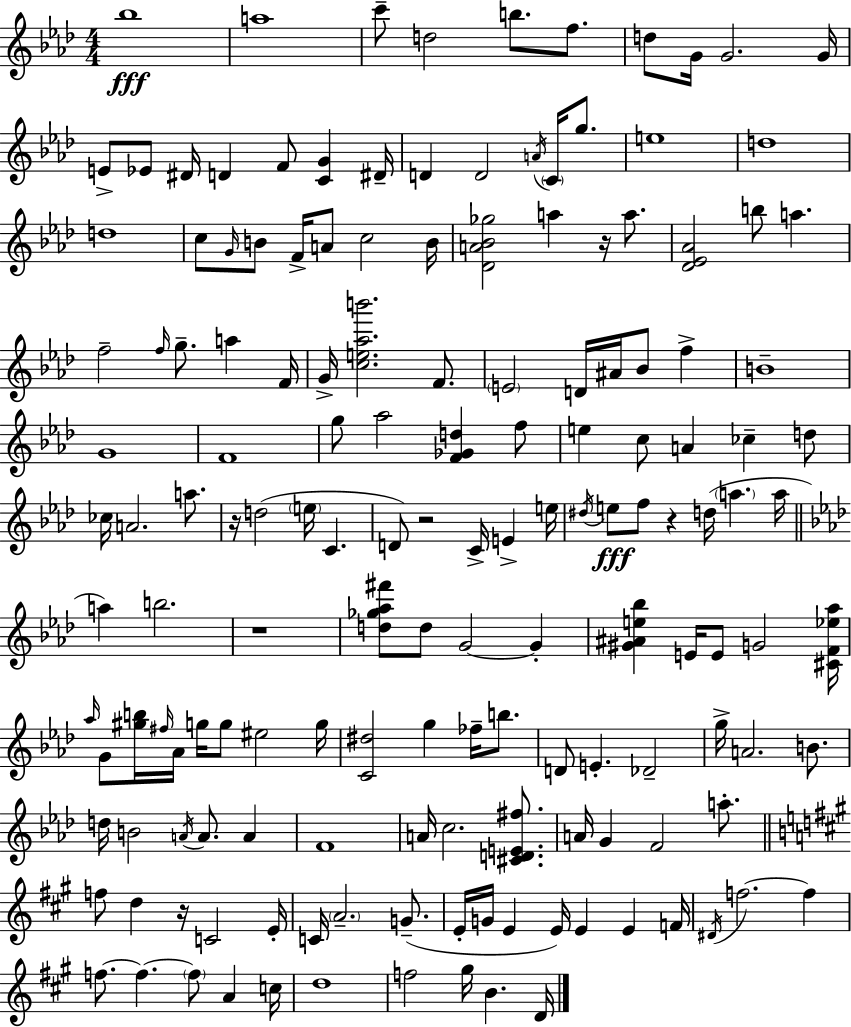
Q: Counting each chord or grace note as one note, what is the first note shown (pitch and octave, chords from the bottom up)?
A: Bb5